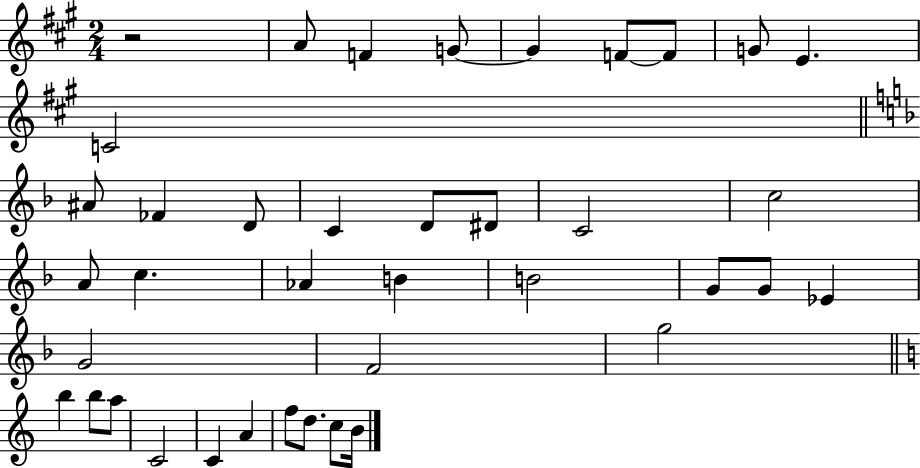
R/h A4/e F4/q G4/e G4/q F4/e F4/e G4/e E4/q. C4/h A#4/e Fb4/q D4/e C4/q D4/e D#4/e C4/h C5/h A4/e C5/q. Ab4/q B4/q B4/h G4/e G4/e Eb4/q G4/h F4/h G5/h B5/q B5/e A5/e C4/h C4/q A4/q F5/e D5/e. C5/e B4/s